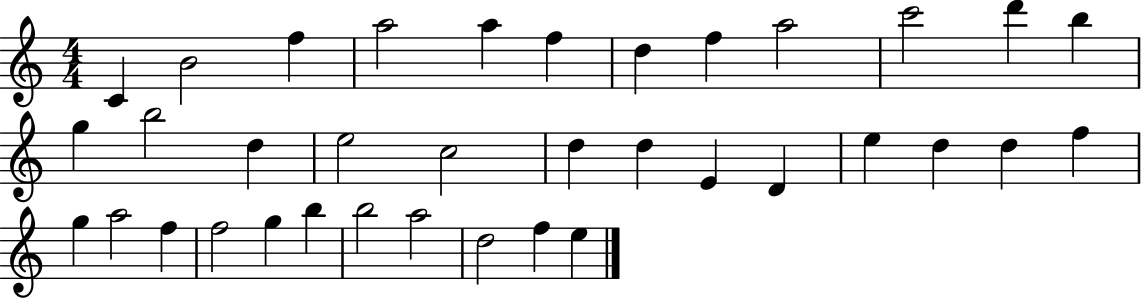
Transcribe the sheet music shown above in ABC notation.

X:1
T:
M:4/4
L:1/8
K:C
C2 B4 f2 | a4 a2 f2 | d2 f2 a4 | c'4 d'2 b2 |
g2 b4 d2 | e4 c4 | d2 d2 E2 D2 | e2 d2 d2 f2 |
g2 a4 f2 | f4 g2 b2 | b4 a4 | d4 f2 e2 |]